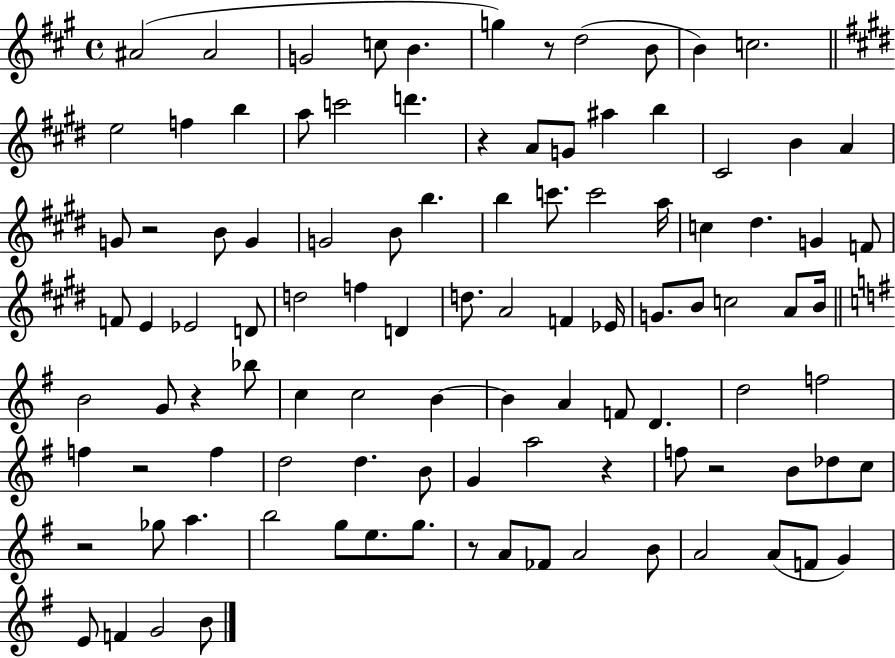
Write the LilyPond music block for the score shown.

{
  \clef treble
  \time 4/4
  \defaultTimeSignature
  \key a \major
  ais'2( ais'2 | g'2 c''8 b'4. | g''4) r8 d''2( b'8 | b'4) c''2. | \break \bar "||" \break \key e \major e''2 f''4 b''4 | a''8 c'''2 d'''4. | r4 a'8 g'8 ais''4 b''4 | cis'2 b'4 a'4 | \break g'8 r2 b'8 g'4 | g'2 b'8 b''4. | b''4 c'''8. c'''2 a''16 | c''4 dis''4. g'4 f'8 | \break f'8 e'4 ees'2 d'8 | d''2 f''4 d'4 | d''8. a'2 f'4 ees'16 | g'8. b'8 c''2 a'8 b'16 | \break \bar "||" \break \key e \minor b'2 g'8 r4 bes''8 | c''4 c''2 b'4~ | b'4 a'4 f'8 d'4. | d''2 f''2 | \break f''4 r2 f''4 | d''2 d''4. b'8 | g'4 a''2 r4 | f''8 r2 b'8 des''8 c''8 | \break r2 ges''8 a''4. | b''2 g''8 e''8. g''8. | r8 a'8 fes'8 a'2 b'8 | a'2 a'8( f'8 g'4) | \break e'8 f'4 g'2 b'8 | \bar "|."
}